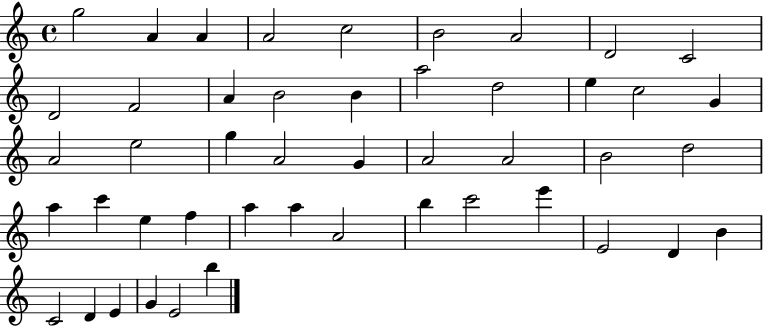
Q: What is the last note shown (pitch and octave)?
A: B5